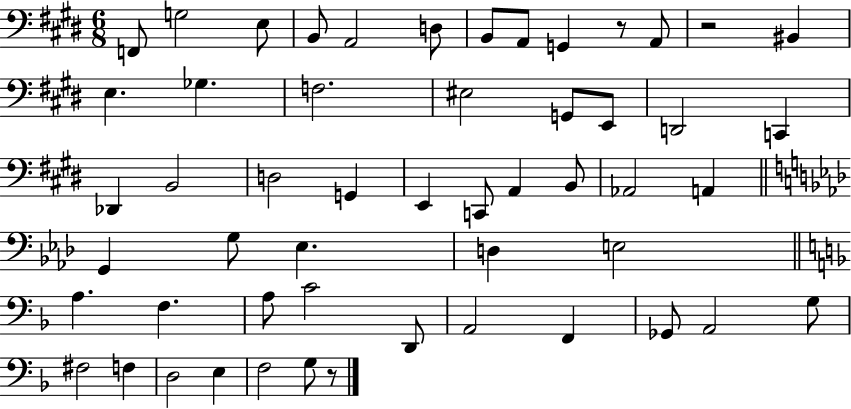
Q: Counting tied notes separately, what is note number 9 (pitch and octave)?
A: G2